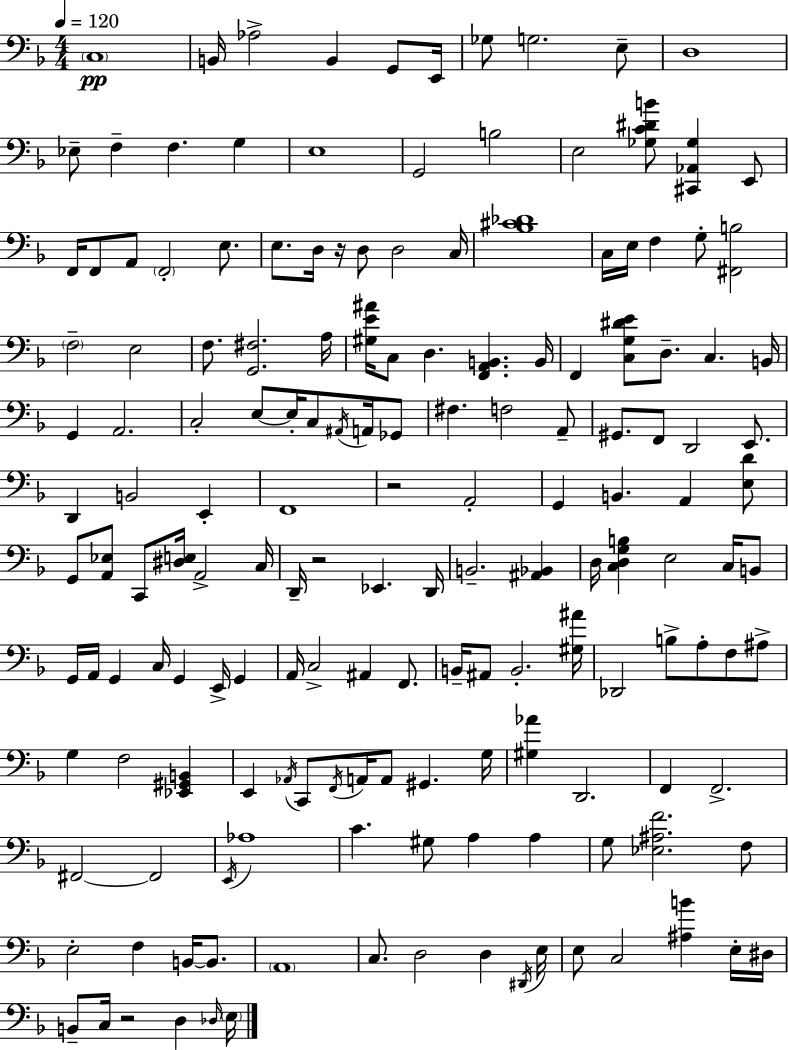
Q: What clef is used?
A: bass